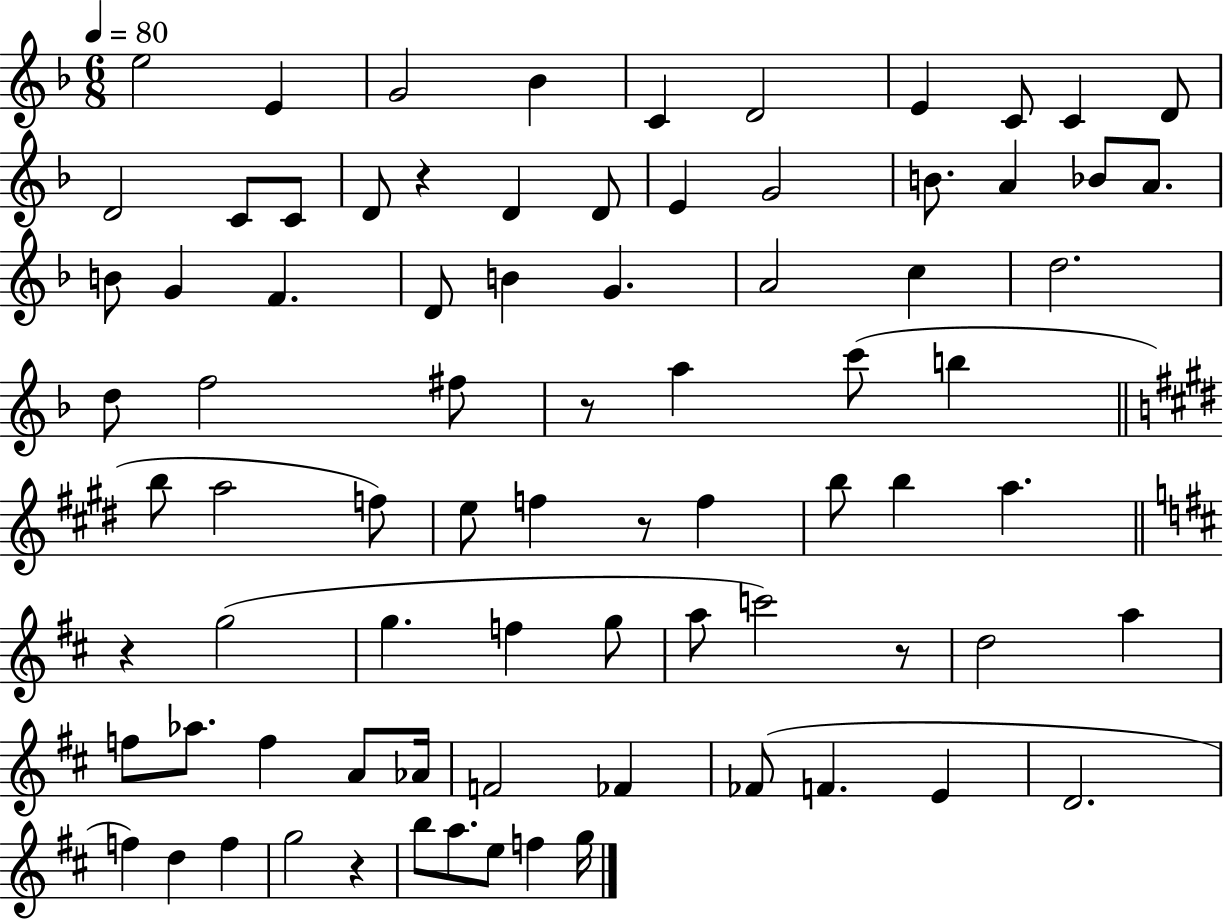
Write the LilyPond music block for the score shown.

{
  \clef treble
  \numericTimeSignature
  \time 6/8
  \key f \major
  \tempo 4 = 80
  e''2 e'4 | g'2 bes'4 | c'4 d'2 | e'4 c'8 c'4 d'8 | \break d'2 c'8 c'8 | d'8 r4 d'4 d'8 | e'4 g'2 | b'8. a'4 bes'8 a'8. | \break b'8 g'4 f'4. | d'8 b'4 g'4. | a'2 c''4 | d''2. | \break d''8 f''2 fis''8 | r8 a''4 c'''8( b''4 | \bar "||" \break \key e \major b''8 a''2 f''8) | e''8 f''4 r8 f''4 | b''8 b''4 a''4. | \bar "||" \break \key d \major r4 g''2( | g''4. f''4 g''8 | a''8 c'''2) r8 | d''2 a''4 | \break f''8 aes''8. f''4 a'8 aes'16 | f'2 fes'4 | fes'8( f'4. e'4 | d'2. | \break f''4) d''4 f''4 | g''2 r4 | b''8 a''8. e''8 f''4 g''16 | \bar "|."
}